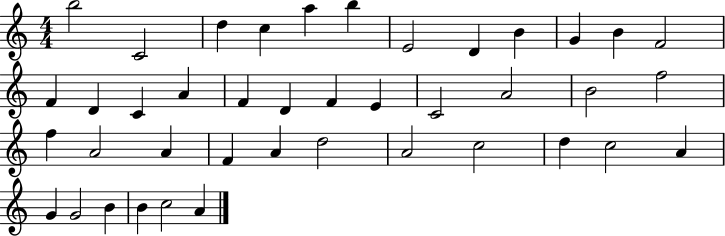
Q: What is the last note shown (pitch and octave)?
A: A4